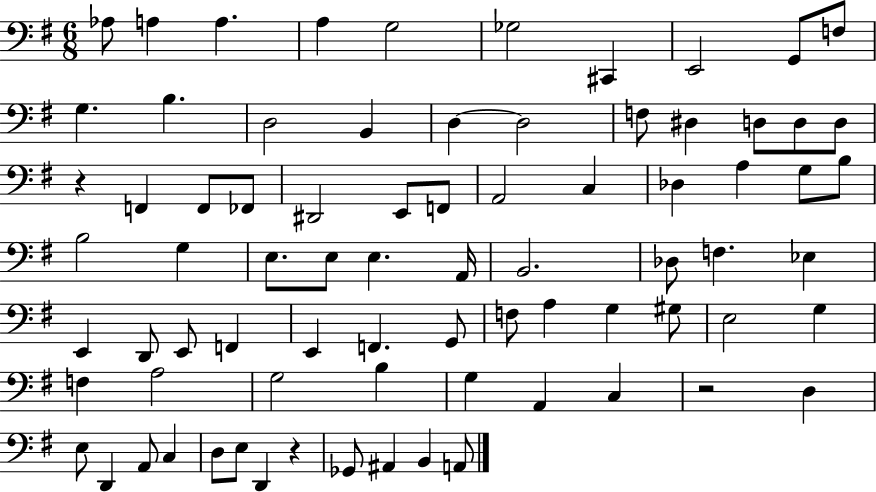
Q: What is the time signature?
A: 6/8